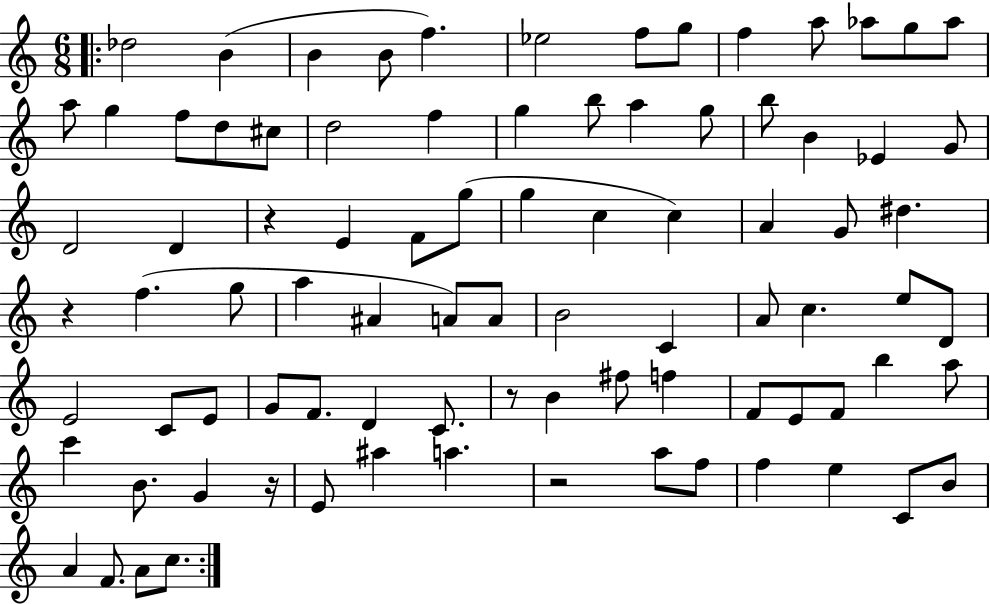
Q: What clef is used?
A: treble